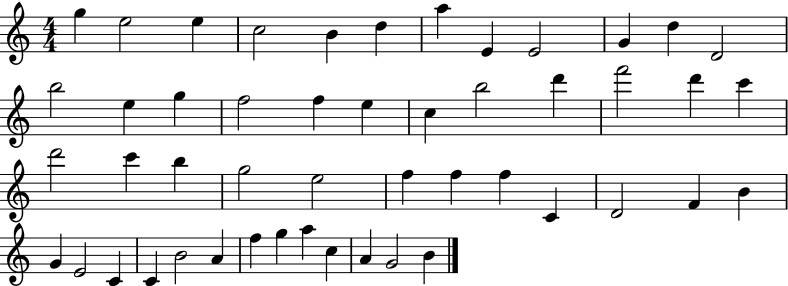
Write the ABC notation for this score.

X:1
T:
M:4/4
L:1/8
K:C
g2 e4 e2 | c4 B2 d2 | a2 E2 E4 | G2 d2 D4 |
b4 e2 g2 | f4 f2 e2 | c2 b4 d'2 | f'4 d'2 c'2 |
d'4 c'2 b2 | g4 e4 | f2 f2 f2 C2 | D4 F2 B2 |
G2 E4 C2 | C2 B4 A2 | f2 g2 a2 c2 | A2 G4 B2 |]